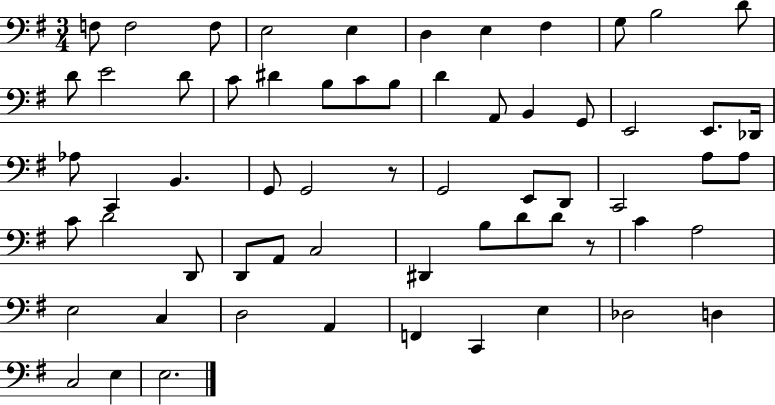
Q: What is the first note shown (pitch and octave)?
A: F3